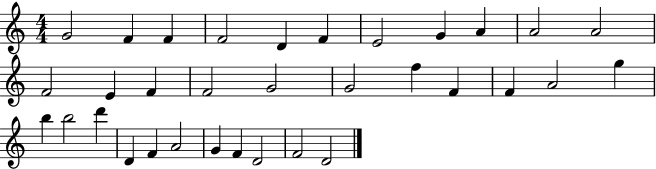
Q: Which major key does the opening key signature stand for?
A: C major